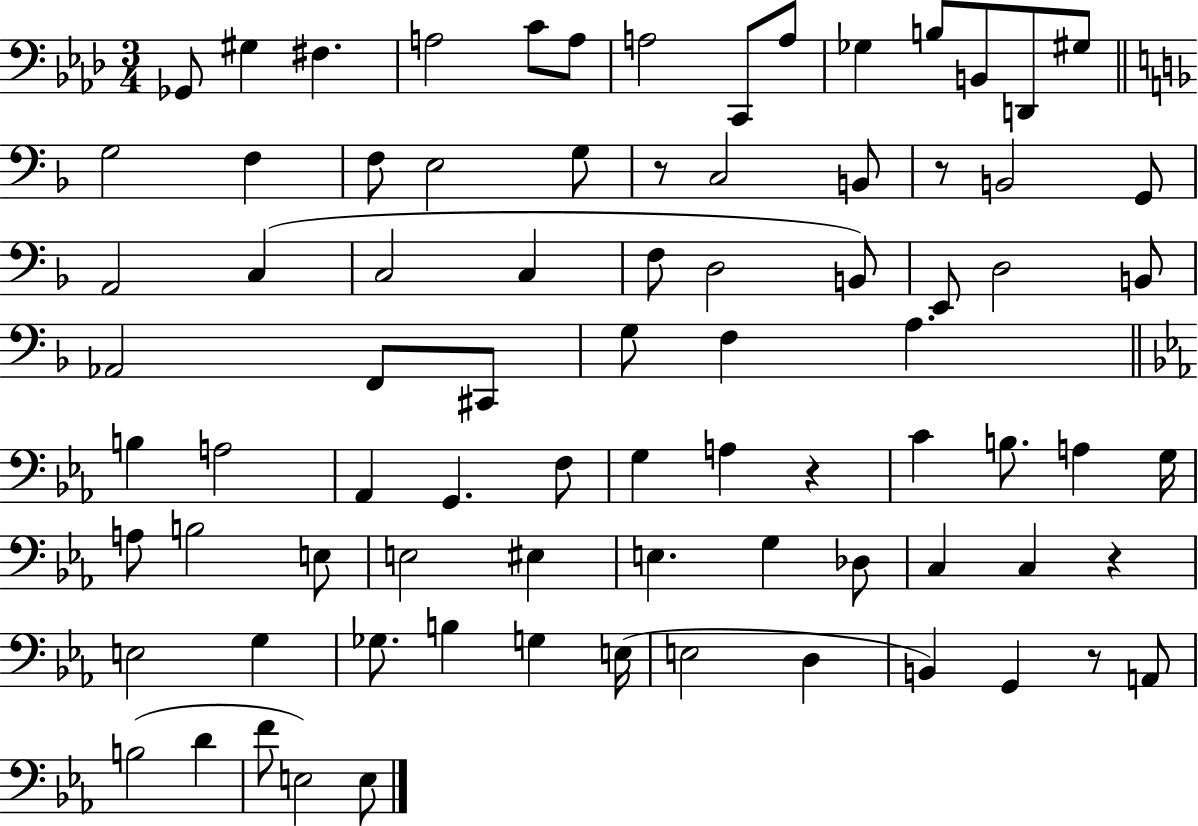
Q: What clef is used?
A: bass